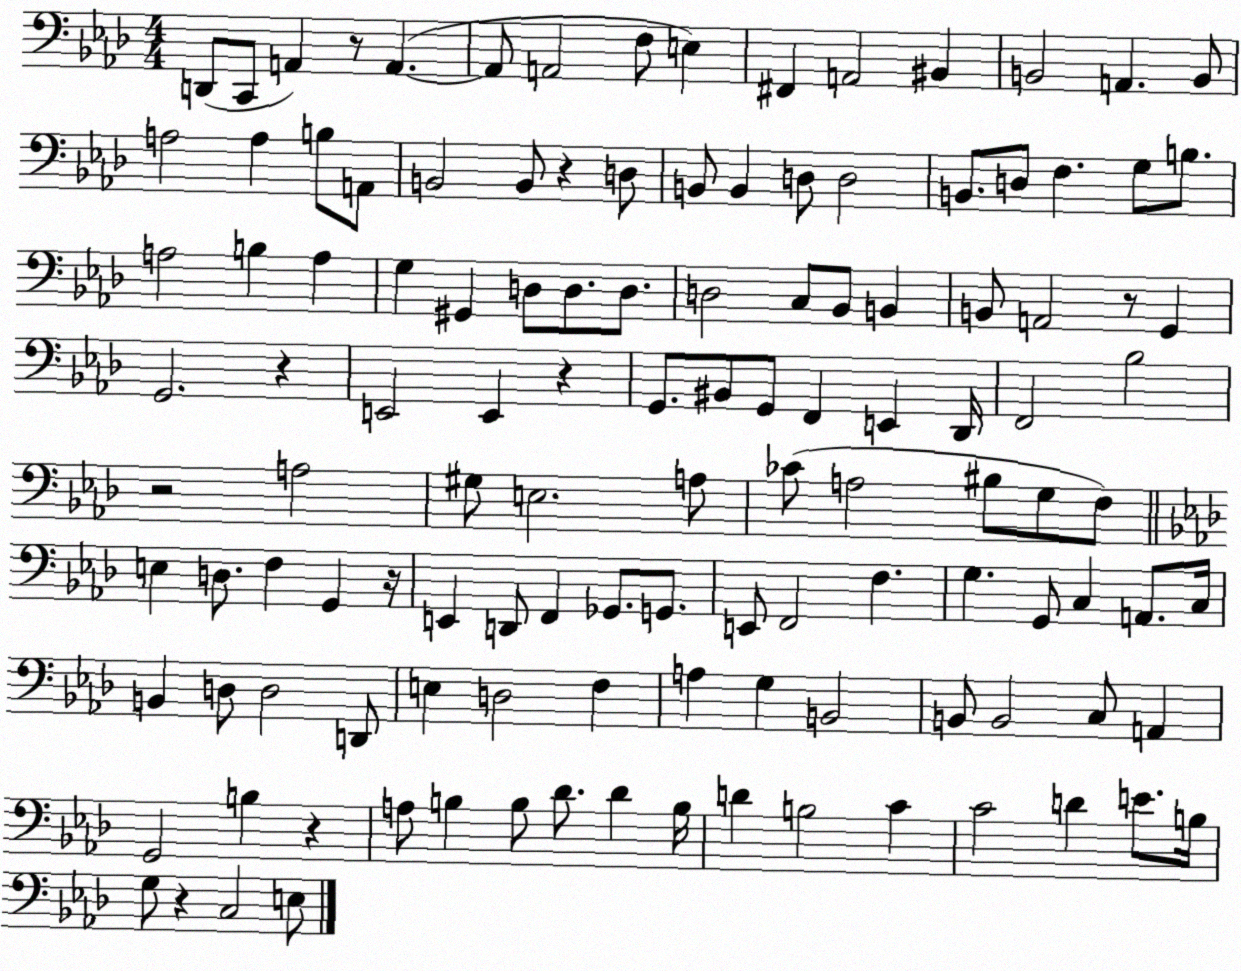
X:1
T:
M:4/4
L:1/8
K:Ab clef=bass
(=D,, C,, =A,,2) z (=A,,3- | =A,, =A,,4 F, =E,2) | ^F,,2 =A,,4 ^B,,2 | =B,,4 =A,,3 =B,, |
=A,4 =A,2 =B, =A,, | =B,,4 =B,, z2 =D, | =B,, =B,,2 =D, =D,4 | =B,,3/2 =D, F,3 G, =B,3/2 |
=A,4 =B,2 =A,2 | G,2 ^G,,2 =D, =D,3/2 =D,3/2 | =D,4 C, B,, =B,,2 | =B,, =A,,4 z G,,2 |
G,,6 z2 | =E,,4 =E,,2 z2 | G,,3/2 ^B,, G,, F,,2 =E,,2 D,,/2 | F,,4 B,4 |
z4 =A,4 | ^G, =E,6 =A, | (_C =A,4 ^B, G, F,) ||
K:Ab clef=bass
=E,2 =D,3/2 F,2 G,,2 z/2 | =E,,2 =D,, F,,2 _G,,3/2 =G,,3/2 | =E,, F,,4 F,3 | G,3 G,, C,2 =A,,3/2 C,/2 |
=B,,2 =D, =D,4 =D,, | =E,2 =D,4 F,2 | =A,2 G,2 =B,,4 | =B,, =B,,4 C, =A,,2 |
G,,4 =B,2 z2 | =A, =B,2 =B, D3/2 D2 =B,/2 | =D2 =B,4 C2 | C4 =D2 =E3/2 =B,/2 |
G, z2 C,4 =E, |]